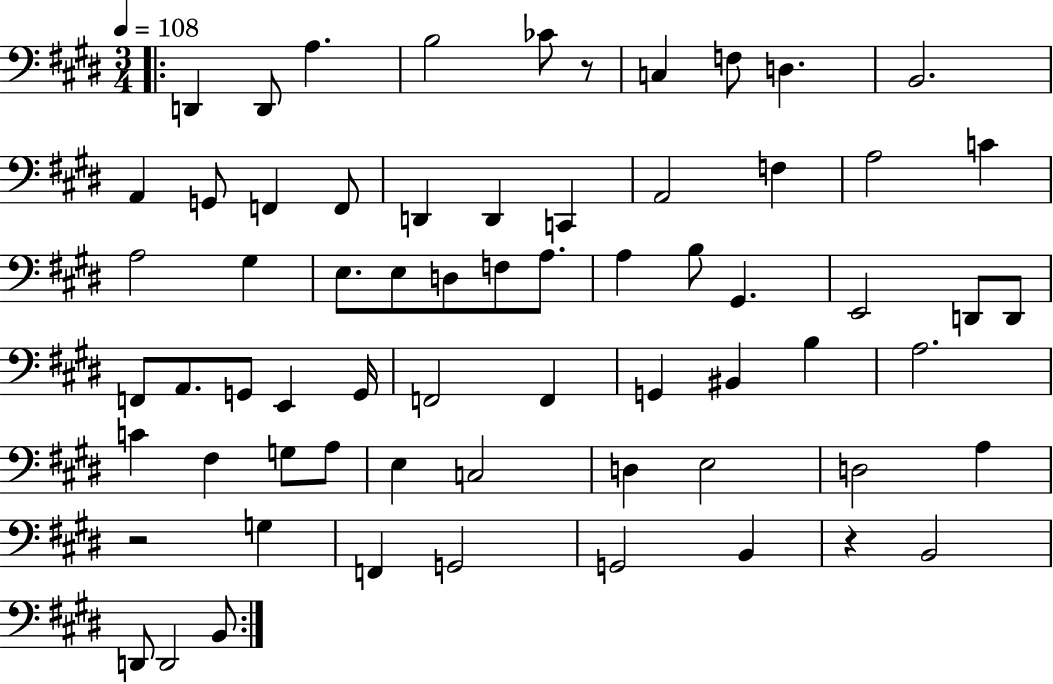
X:1
T:
M:3/4
L:1/8
Q:1/4=108
K:E clef=bass
|: =D,,2 =D,, A,3 | B,4 _C z | =C,2 =F, =D,3 | B,,6 |
A,,2 =G,, =F,,2 =F,, | =D,,2 =D,,2 =C,,2 | A,,4 =F,2 | A,4 =C2 |
A,4 G,2 | E,3/2 E, =D, =F, A,3/2 | A,2 B, G,,3 | E,,4 =D,, =D,, |
=F,, A,,3/2 =G,, E,,2 =G,,/2 | =F,,4 =F,,2 | =G,,2 ^B,,2 =B,2 | A,6 |
=C2 F,2 =G, A, | E,2 =C,4 | =D,2 E,4 | =D,4 A,2 |
z4 =G,2 | =F,,2 =G,,4 | =G,,4 B,,2 | z2 B,,4 |
=D,, =D,,4 B,, :|